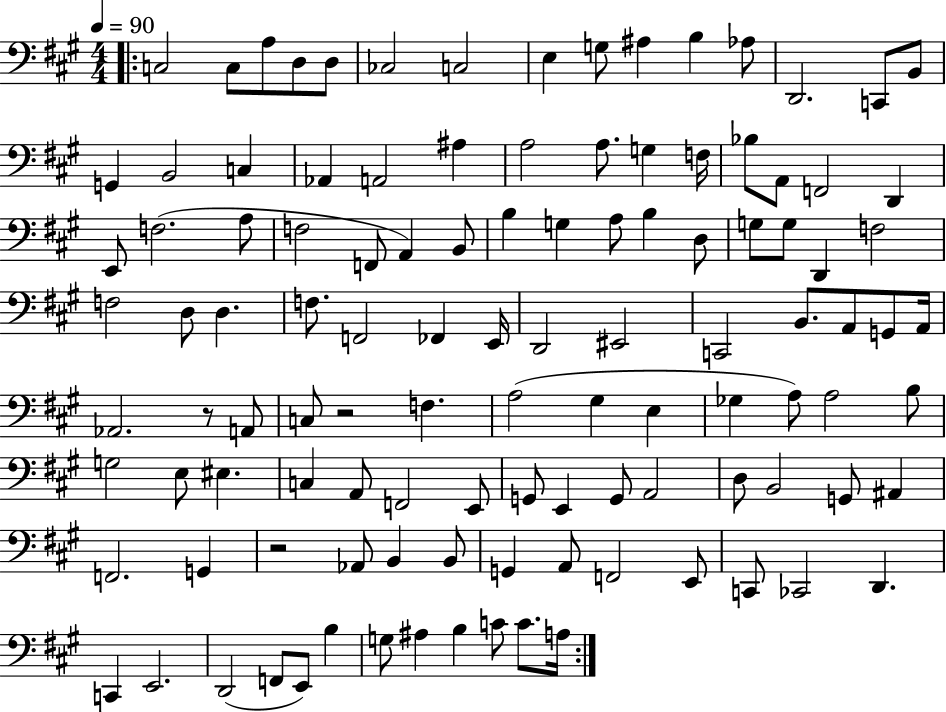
{
  \clef bass
  \numericTimeSignature
  \time 4/4
  \key a \major
  \tempo 4 = 90
  \repeat volta 2 { \bar ".|:" c2 c8 a8 d8 d8 | ces2 c2 | e4 g8 ais4 b4 aes8 | d,2. c,8 b,8 | \break g,4 b,2 c4 | aes,4 a,2 ais4 | a2 a8. g4 f16 | bes8 a,8 f,2 d,4 | \break e,8 f2.( a8 | f2 f,8 a,4) b,8 | b4 g4 a8 b4 d8 | g8 g8 d,4 f2 | \break f2 d8 d4. | f8. f,2 fes,4 e,16 | d,2 eis,2 | c,2 b,8. a,8 g,8 a,16 | \break aes,2. r8 a,8 | c8 r2 f4. | a2( gis4 e4 | ges4 a8) a2 b8 | \break g2 e8 eis4. | c4 a,8 f,2 e,8 | g,8 e,4 g,8 a,2 | d8 b,2 g,8 ais,4 | \break f,2. g,4 | r2 aes,8 b,4 b,8 | g,4 a,8 f,2 e,8 | c,8 ces,2 d,4. | \break c,4 e,2. | d,2( f,8 e,8) b4 | g8 ais4 b4 c'8 c'8. a16 | }
}